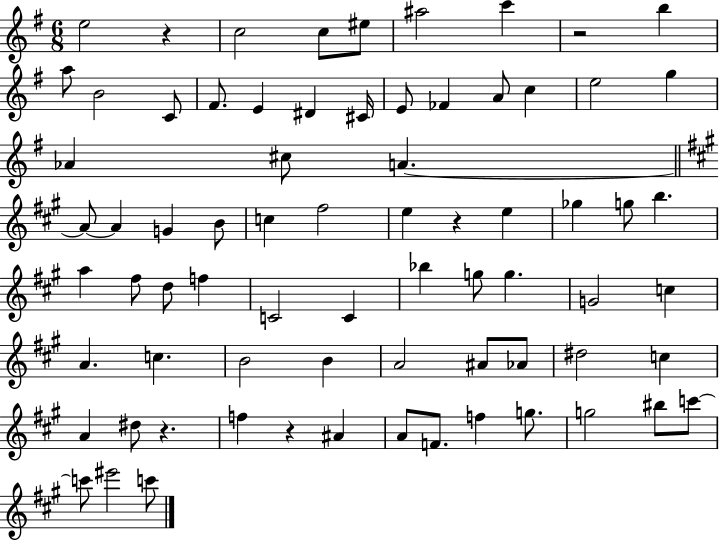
E5/h R/q C5/h C5/e E#5/e A#5/h C6/q R/h B5/q A5/e B4/h C4/e F#4/e. E4/q D#4/q C#4/s E4/e Fb4/q A4/e C5/q E5/h G5/q Ab4/q C#5/e A4/q. A4/e A4/q G4/q B4/e C5/q F#5/h E5/q R/q E5/q Gb5/q G5/e B5/q. A5/q F#5/e D5/e F5/q C4/h C4/q Bb5/q G5/e G5/q. G4/h C5/q A4/q. C5/q. B4/h B4/q A4/h A#4/e Ab4/e D#5/h C5/q A4/q D#5/e R/q. F5/q R/q A#4/q A4/e F4/e. F5/q G5/e. G5/h B#5/e C6/e C6/e E#6/h C6/e